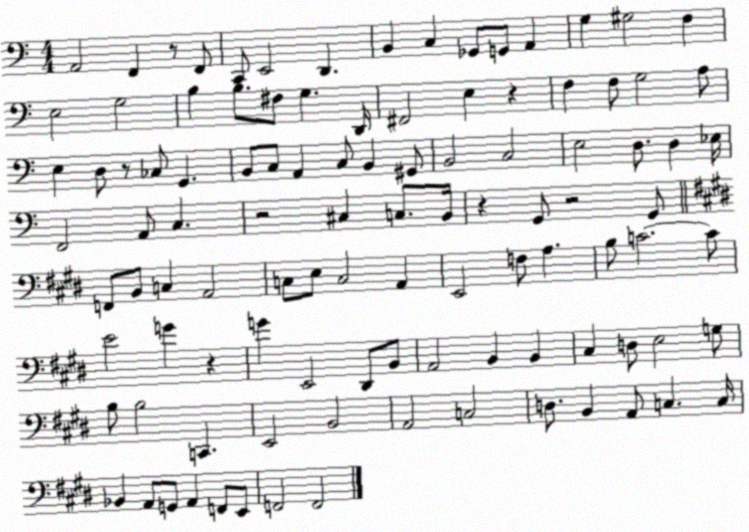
X:1
T:
M:4/4
L:1/8
K:C clef=bass
A,,4 F,,2 z F,, | C,, E,,4 D,,3 | B,,2 C,2 _G,, =G,, A,,2 | G,2 ^G,4 F,2 |
E,4 G,4 | B,2 B,3/2 ^F, G,3 D,,/2 | ^F,,4 E,2 z2 | F,2 F, G,4 A, |
E,2 D, z _C, G,,3 | B,, C, A,,2 C, B,,2 ^G,, | B,,4 C,4 | E,4 D,3/2 D,2 _E,/2 |
F,,4 A,, C,3 | z4 ^C,2 =C,3/2 B,,/2 | z2 G,, z4 G,, ||
K:E clef=bass
=F,, B,, =C,2 A,,4 | =C, E, =C,4 A,,2 | E,,4 =F, A,3 | B, =C6- =C |
E4 =G2 z2 | =G2 E,,4 D,, B,, | A,,4 B,,2 B,,2 | C,2 =D, E,4 =G, |
B, B,4 =C,,3 | E,,4 B,,4 | A,,4 =C,4 | =D,3/2 B,,2 A,, =C,3 =C,/2 |
_B,,2 A,, =G,, A,,2 =F,, E,, | =F,,4 =F,,4 |]